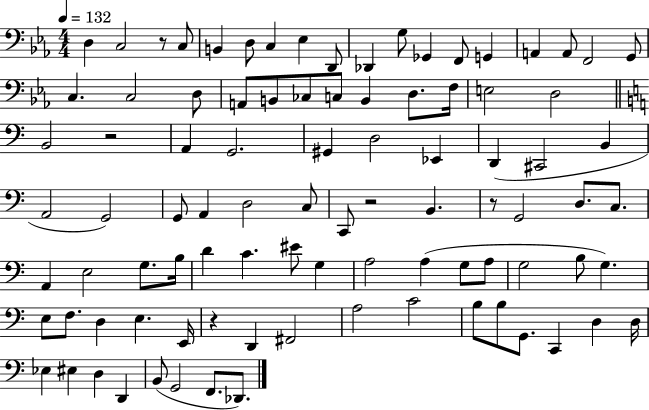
X:1
T:
M:4/4
L:1/8
Q:1/4=132
K:Eb clef=bass
D,2 C,4 z C, | =B,,2 D, C,2 E,2 D,, | _D,,2 G, _G,,2 F,, =G,,2 | =A,,2 =A,, F,,4 G,, |
C,3 C,4 D, | =A,, =B,, _C, =C, =B,,2 D,3/2 F,/2 | =E,4 D,4 ||
K:Am clef=bass
B,,4 z4 | A,,2 G,,6 | ^G,,2 D,4 _E,,2 | (D,,2 ^C,,4 B,,2 |
A,,4 G,,4) | G,, A,,2 D,4 C, | C,, z4 B,,3 | z G,,4 D,3/2 C,3/2 |
A,,2 E,4 G,3/2 B,/2 | D2 C3 ^E G,2 | A,4 (A,2 G, A, | G,4 B, G,3) |
E, F,3/2 D,2 E,3 E,,/2 | z2 D,,2 ^F,,4 | A,4 C4 | B, B, G,,3/2 C,,2 D,2 D,/2 |
_E,2 ^E,2 D,2 D,,2 | (B,, G,,4 F,,3/2 _D,,3/2) |]